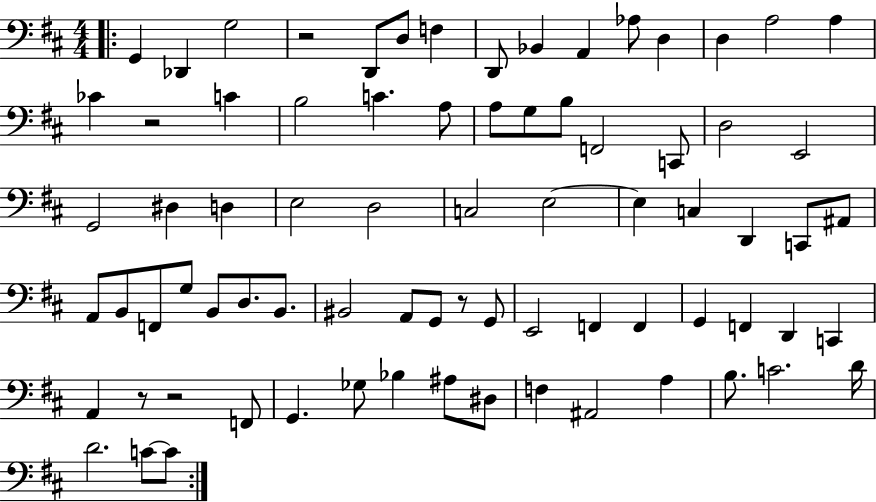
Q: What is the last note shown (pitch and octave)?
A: C4